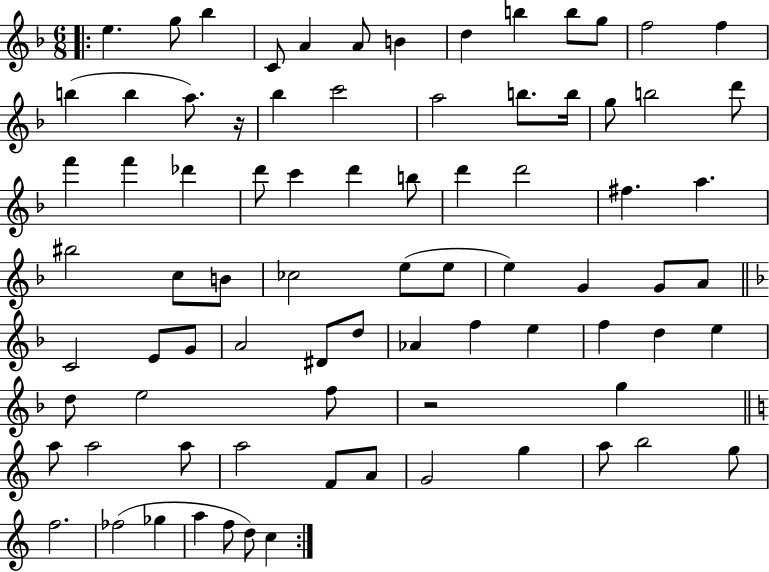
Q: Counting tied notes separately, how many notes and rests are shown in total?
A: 81